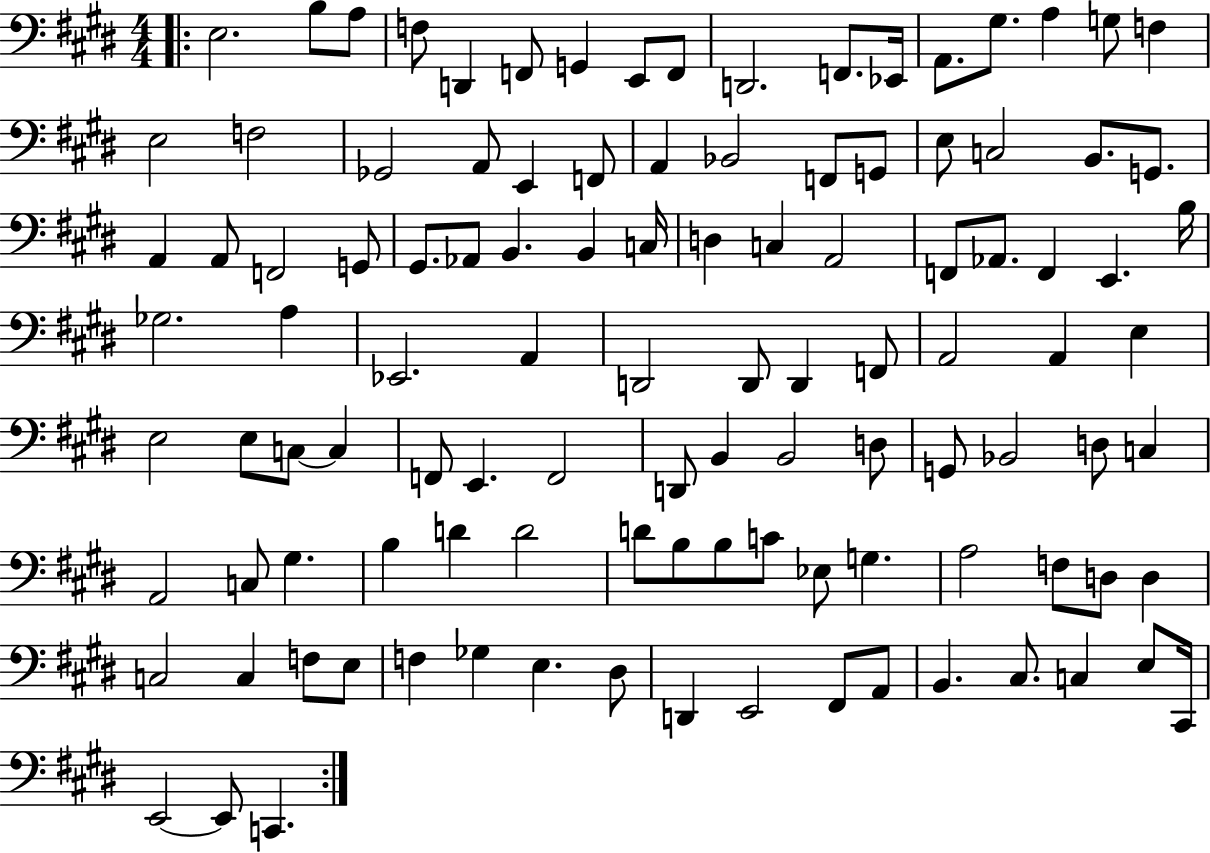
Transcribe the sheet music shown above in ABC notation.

X:1
T:
M:4/4
L:1/8
K:E clef=bass
|: E,6 B, A, | =F, =D,,2 =F,, =G,,2 E,, =F,, | =D,,6 =F,,3/2 _E,,/2 | A,,3/2 G,3/2 A,2 =G, =F,2 |
E,4 =F,4 | _G,,4 A,, E,,2 =F,, | A,,2 _B,,4 =F,, =G,, | E, =C,4 B,,3/2 =G,,3/2 |
A,,2 A,, =F,,4 =G,, | G,,3/2 _A,, B,,3 B,,2 =C,/2 | =D,2 =C,2 A,,4 | =F,, _A,,3/2 =F,,2 E,,3 B,/2 |
_G,6 A,2 | _E,,6 A,,2 | =D,,4 =D,, =D,,2 =F,, | A,,4 A,,2 E,2 |
E,4 E, =C,- =C,2 | =F,, E,,3 =F,,4 | =D,, B,,2 B,,4 =D, | =G,, _B,,4 =D, =C,2 |
A,,4 =C, G,3 | B,2 =D2 =D4 | =D B, B, =C _E, =G,3 | A,4 =F, =D, =D,2 |
=C,4 =C,2 =F, E, | =F,2 _G,2 E,3 D, | =D,,2 E,,4 F,, A,, | B,,3 C,3/2 =C,2 E, ^C,,/2 |
E,,4- E,, =C,,3 :|